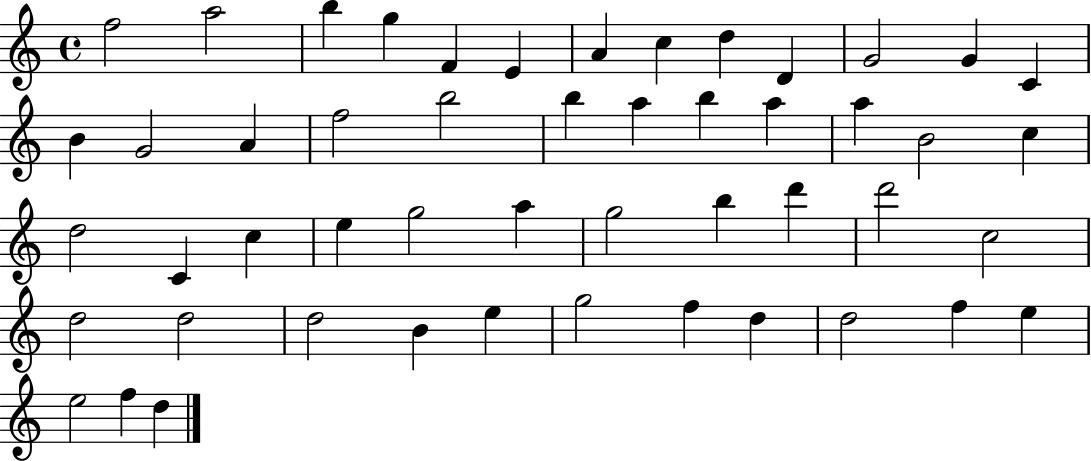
F5/h A5/h B5/q G5/q F4/q E4/q A4/q C5/q D5/q D4/q G4/h G4/q C4/q B4/q G4/h A4/q F5/h B5/h B5/q A5/q B5/q A5/q A5/q B4/h C5/q D5/h C4/q C5/q E5/q G5/h A5/q G5/h B5/q D6/q D6/h C5/h D5/h D5/h D5/h B4/q E5/q G5/h F5/q D5/q D5/h F5/q E5/q E5/h F5/q D5/q